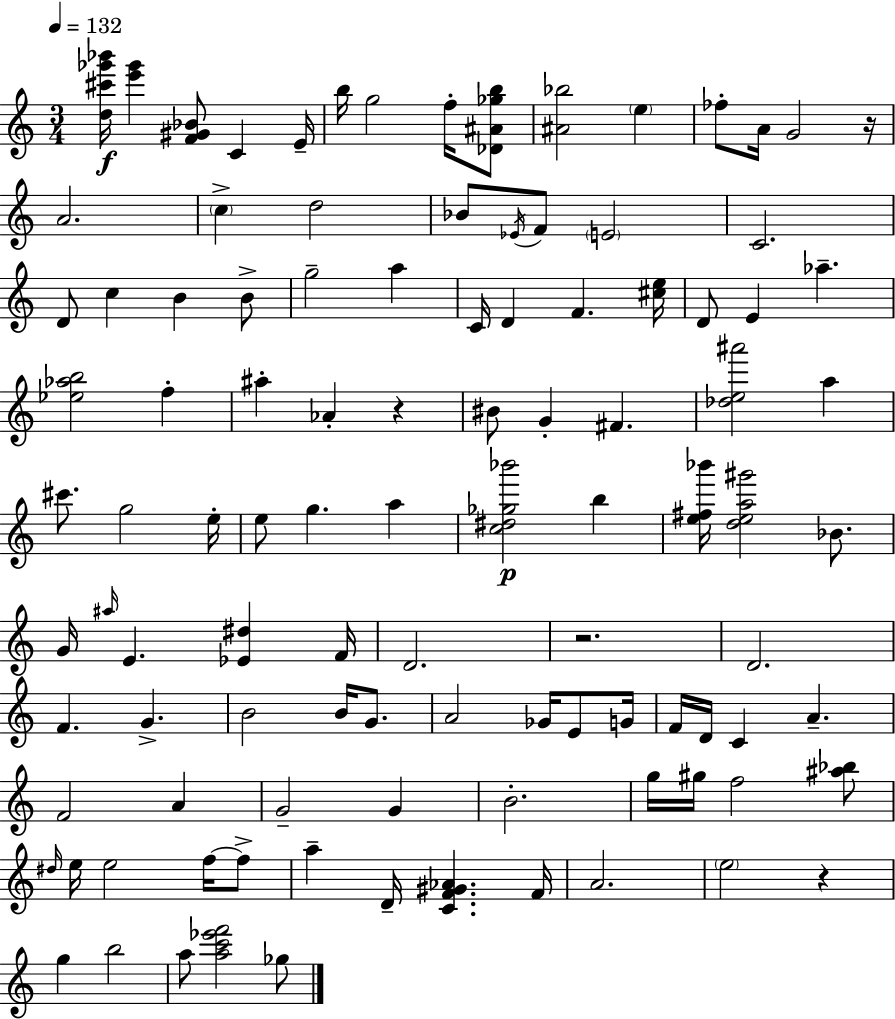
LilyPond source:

{
  \clef treble
  \numericTimeSignature
  \time 3/4
  \key c \major
  \tempo 4 = 132
  <d'' cis''' ges''' bes'''>16\f <e''' ges'''>4 <f' gis' bes'>8 c'4 e'16-- | b''16 g''2 f''16-. <des' ais' ges'' b''>8 | <ais' bes''>2 \parenthesize e''4 | fes''8-. a'16 g'2 r16 | \break a'2. | \parenthesize c''4-> d''2 | bes'8 \acciaccatura { ees'16 } f'8 \parenthesize e'2 | c'2. | \break d'8 c''4 b'4 b'8-> | g''2-- a''4 | c'16 d'4 f'4. <cis'' e''>16 | d'8 e'4 aes''4.-- | \break <ees'' aes'' b''>2 f''4-. | ais''4-. aes'4-. r4 | bis'8 g'4-. fis'4. | <des'' e'' ais'''>2 a''4 | \break cis'''8. g''2 e''16-. | e''8 g''4. a''4 | <c'' dis'' ges'' bes'''>2\p b''4 | <e'' fis'' bes'''>16 <d'' e'' a'' gis'''>2 bes'8. | \break g'16 \grace { ais''16 } e'4. <ees' dis''>4 f'16 | d'2. | r2. | d'2. | \break f'4. g'4.-> | b'2 b'16 g'8. | a'2 ges'16 e'8 g'16 | f'16 d'16 c'4 a'4.-- | \break f'2 a'4 | g'2-- g'4 | b'2.-. | g''16 gis''16 f''2 <ais'' bes''>8 | \break \grace { dis''16 } e''16 e''2 f''16~ f''8-> | a''4-- d'16-- <c' f' gis' aes'>4. f'16 | a'2. | \parenthesize e''2 r4 | \break g''4 b''2 | a''8 <a'' c''' ees''' f'''>2 ges''8 | \bar "|."
}